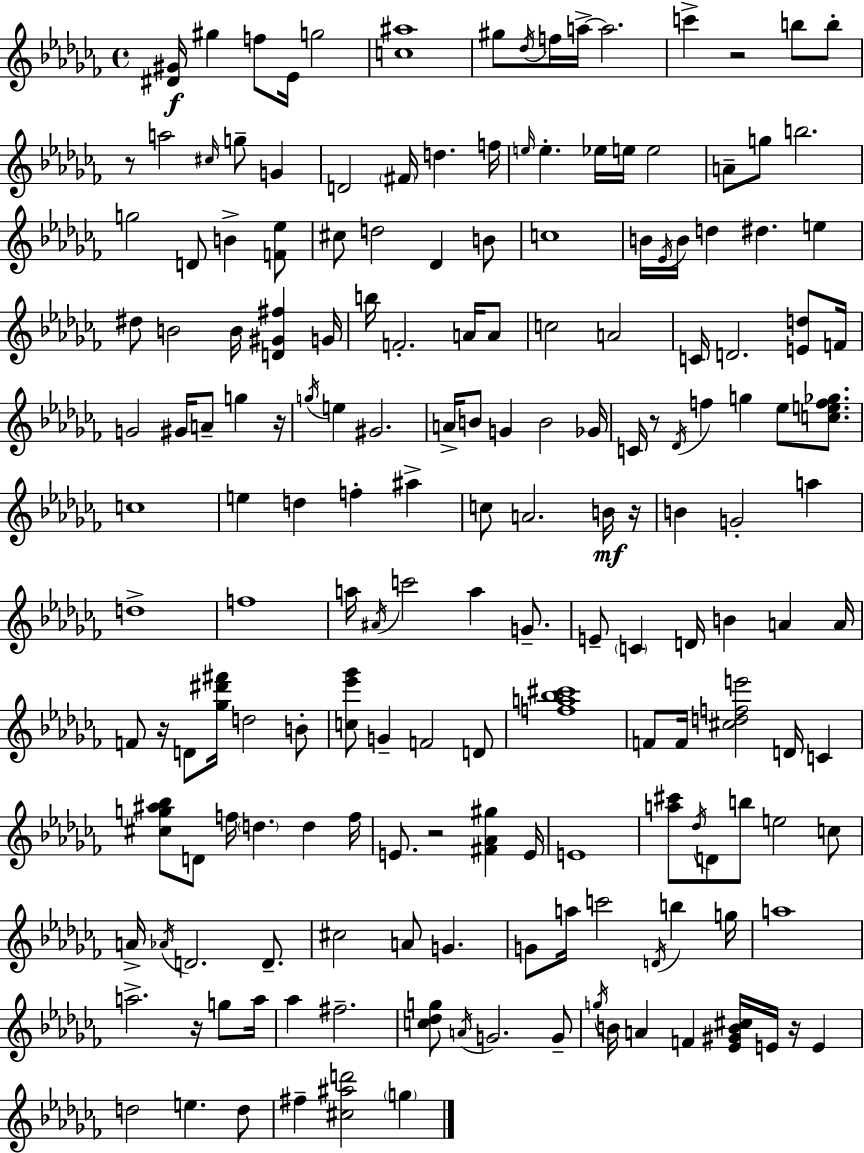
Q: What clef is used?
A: treble